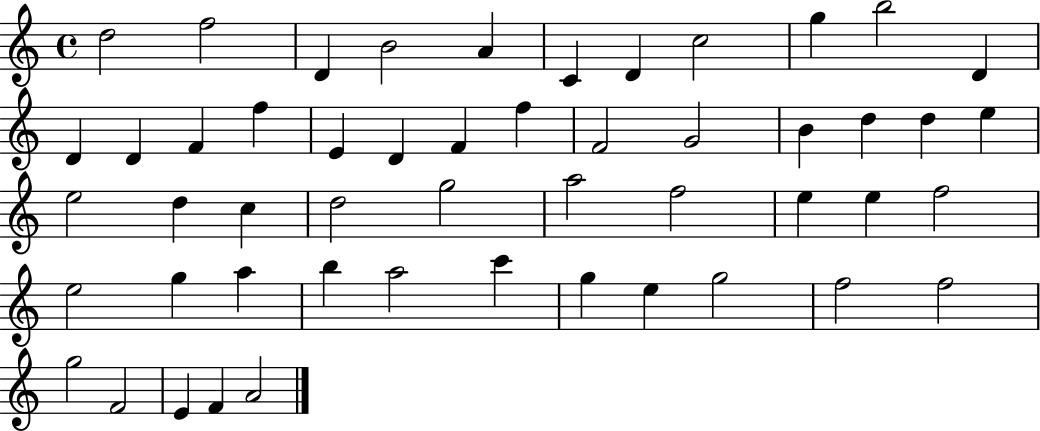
D5/h F5/h D4/q B4/h A4/q C4/q D4/q C5/h G5/q B5/h D4/q D4/q D4/q F4/q F5/q E4/q D4/q F4/q F5/q F4/h G4/h B4/q D5/q D5/q E5/q E5/h D5/q C5/q D5/h G5/h A5/h F5/h E5/q E5/q F5/h E5/h G5/q A5/q B5/q A5/h C6/q G5/q E5/q G5/h F5/h F5/h G5/h F4/h E4/q F4/q A4/h